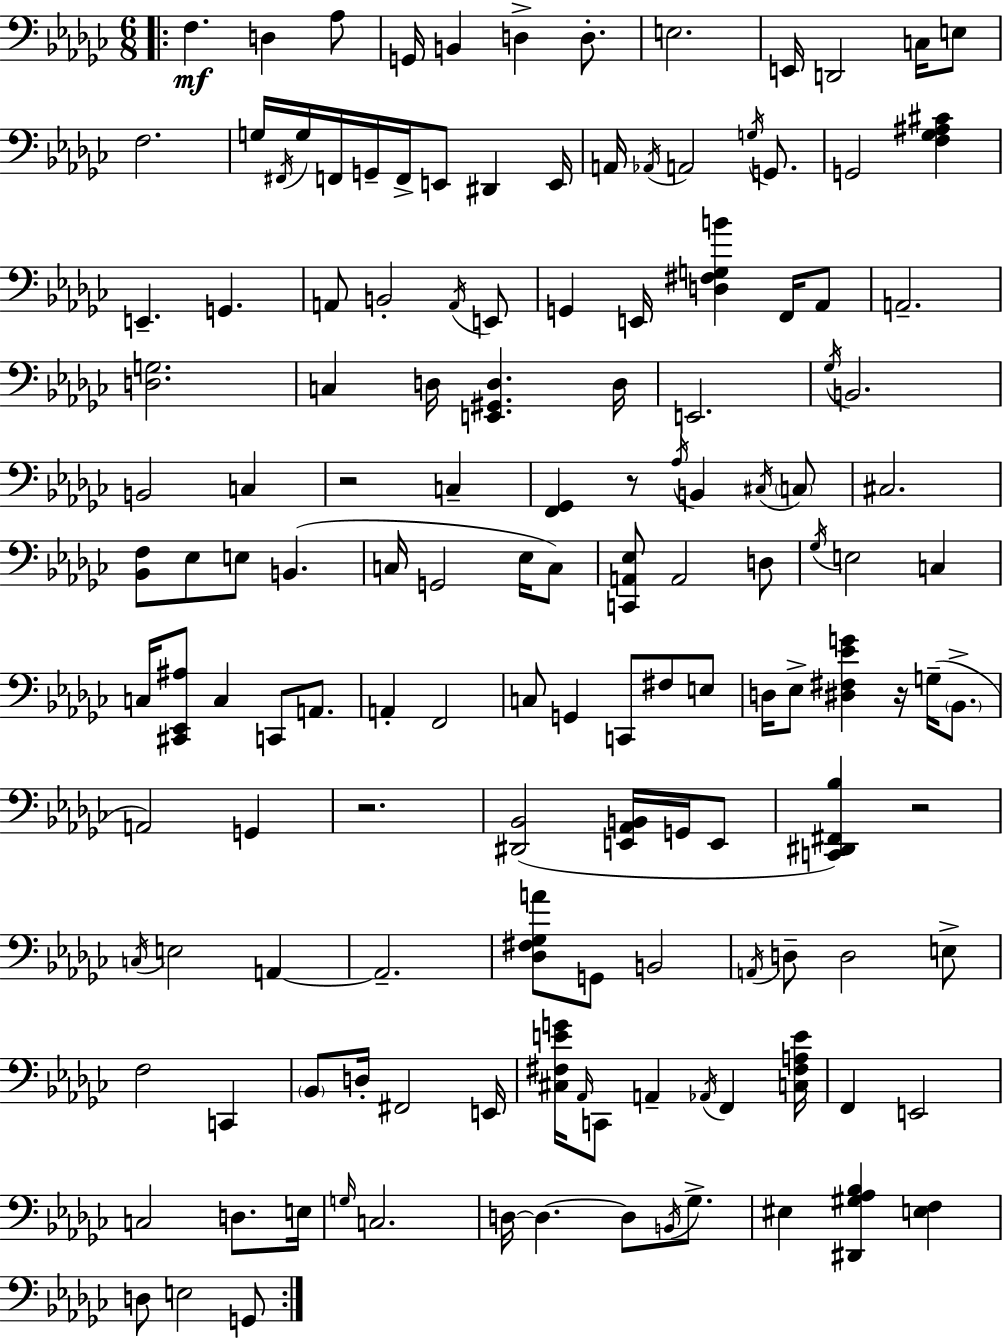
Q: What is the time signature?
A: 6/8